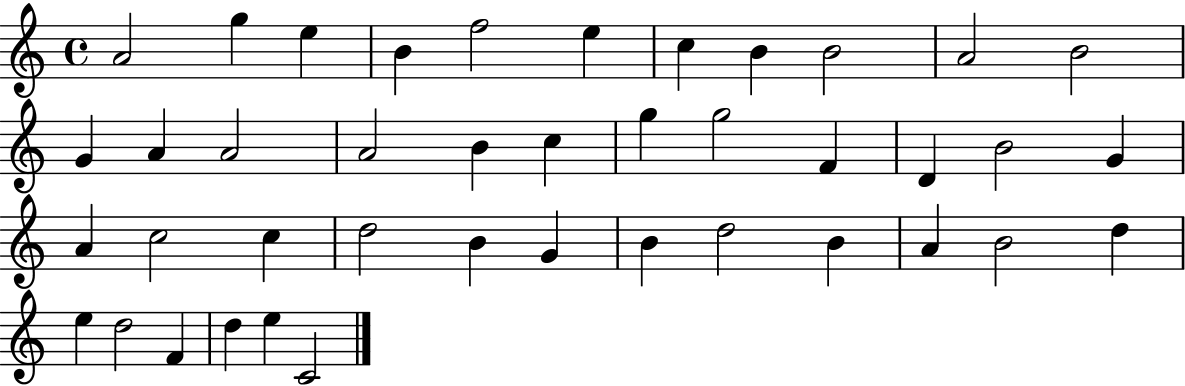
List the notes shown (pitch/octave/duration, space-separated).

A4/h G5/q E5/q B4/q F5/h E5/q C5/q B4/q B4/h A4/h B4/h G4/q A4/q A4/h A4/h B4/q C5/q G5/q G5/h F4/q D4/q B4/h G4/q A4/q C5/h C5/q D5/h B4/q G4/q B4/q D5/h B4/q A4/q B4/h D5/q E5/q D5/h F4/q D5/q E5/q C4/h